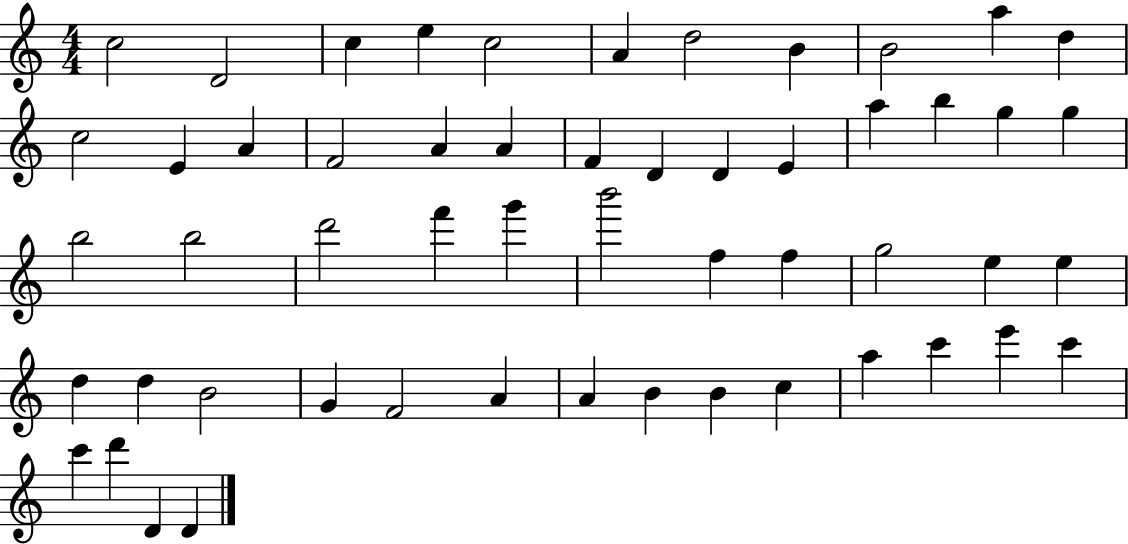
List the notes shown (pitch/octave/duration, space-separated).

C5/h D4/h C5/q E5/q C5/h A4/q D5/h B4/q B4/h A5/q D5/q C5/h E4/q A4/q F4/h A4/q A4/q F4/q D4/q D4/q E4/q A5/q B5/q G5/q G5/q B5/h B5/h D6/h F6/q G6/q B6/h F5/q F5/q G5/h E5/q E5/q D5/q D5/q B4/h G4/q F4/h A4/q A4/q B4/q B4/q C5/q A5/q C6/q E6/q C6/q C6/q D6/q D4/q D4/q